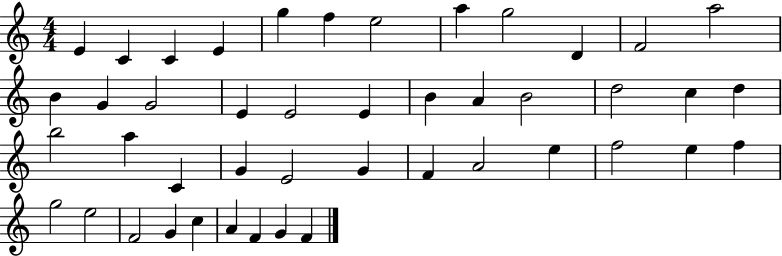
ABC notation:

X:1
T:
M:4/4
L:1/8
K:C
E2 C2 C2 E2 | g2 f2 e4 | a2 g4 D2 | F4 a4 |
B2 G2 G4 | E2 E4 E2 | B2 A2 B4 | d4 c2 d2 |
b4 a2 C2 | G2 E4 G2 | F2 A4 e2 | f4 e2 f2 |
g4 e4 | F4 G2 c2 | A2 F2 G2 F2 |]